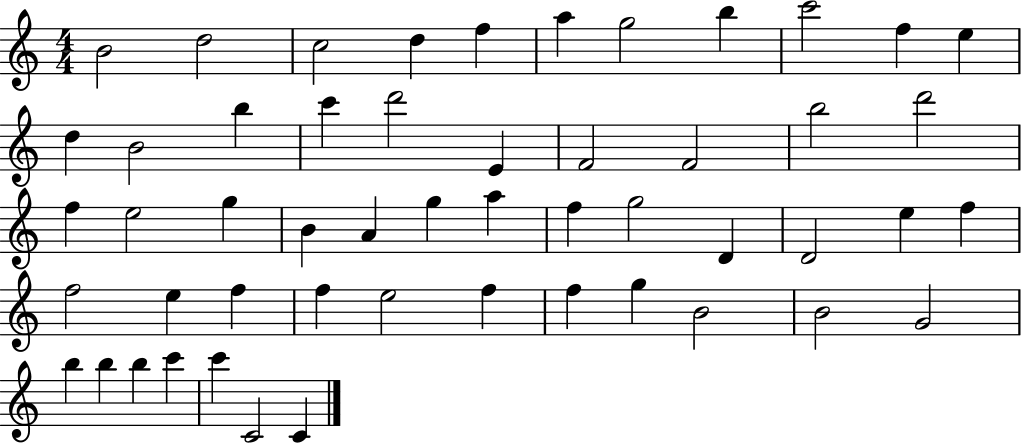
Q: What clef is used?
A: treble